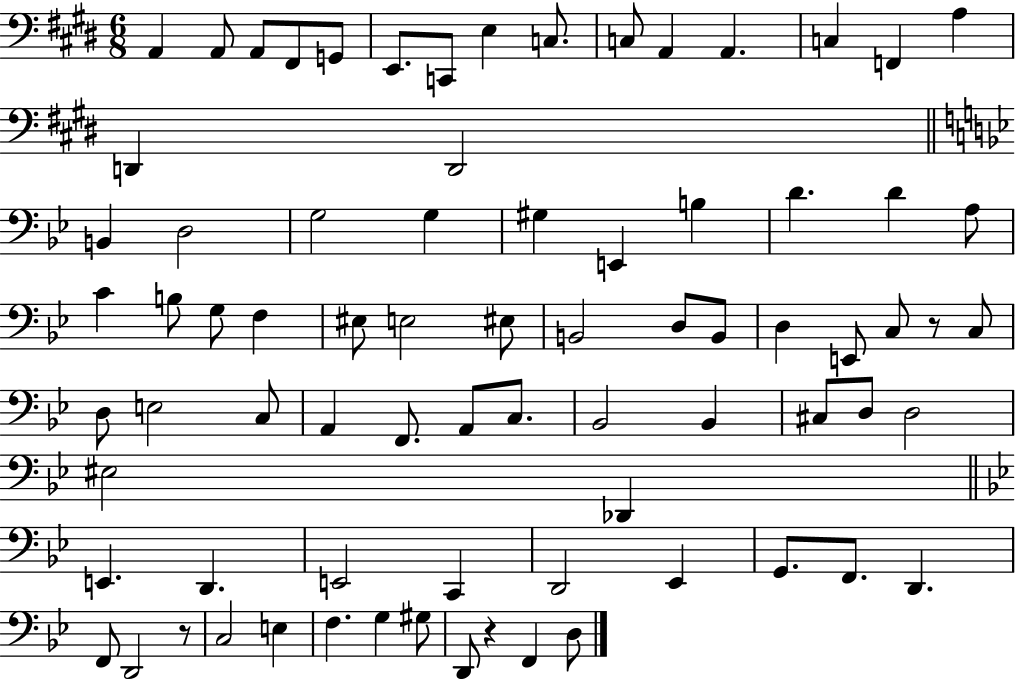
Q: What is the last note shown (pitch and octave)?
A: D3